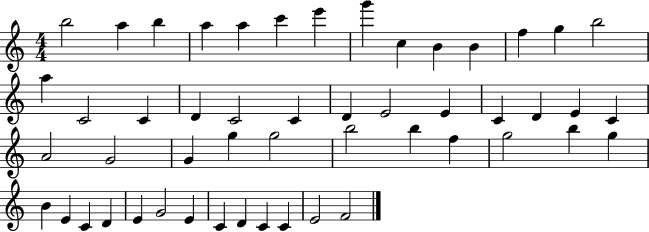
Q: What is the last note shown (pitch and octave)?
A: F4